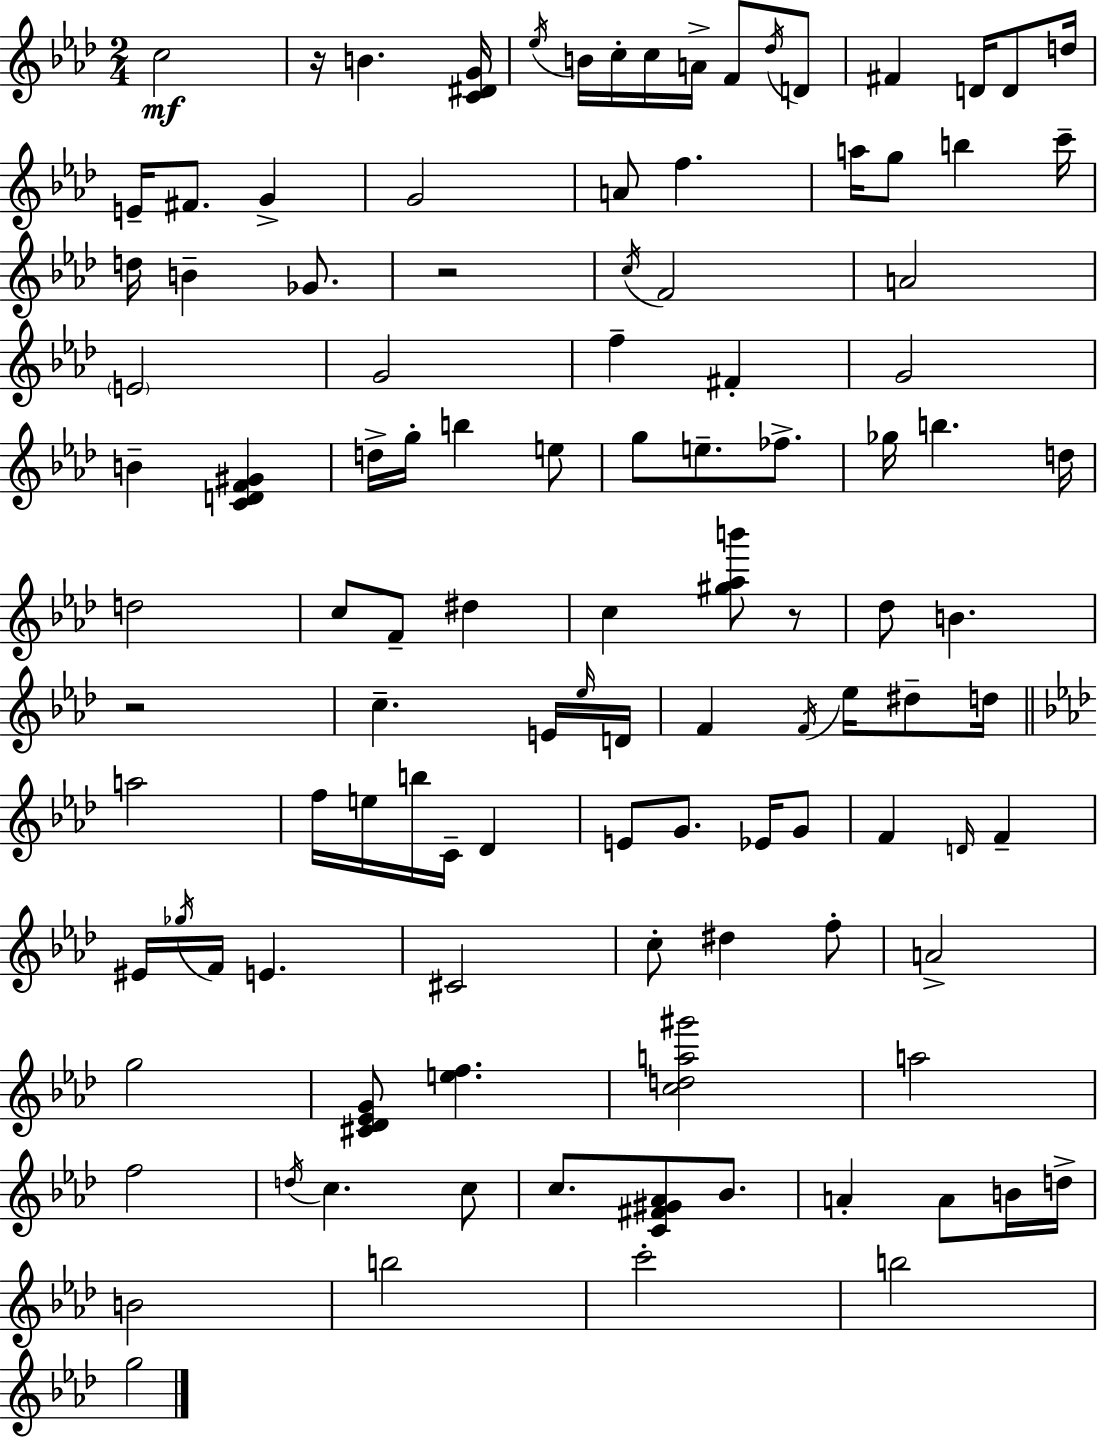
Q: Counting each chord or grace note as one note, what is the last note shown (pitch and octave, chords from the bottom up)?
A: G5